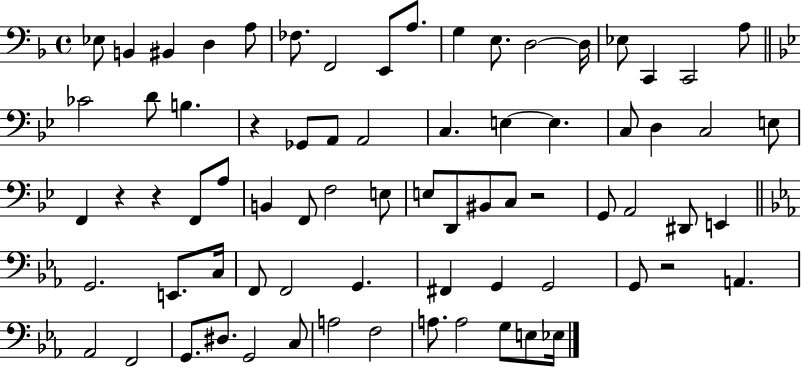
X:1
T:
M:C
L:1/8
K:F clef=bass
_E, =B,,2 ^B,,2 D,2 A, | _F,3/2 =F,,4 E,, A,3/2 | G,2 E,3/2 D,4- D,/2 | _E, C,,2 C,,4 A, ||
K:Bb clef=bass
_C4 D =B,3 | z2 _G,, A,, A,,4 | C,3 =E,2- =E,3 | C, D,2 C,4 =E, |
F,,2 z2 z2 F,, A, | =B,,2 F,, F,4 =E, | =E, D,, ^B,, C, z4 | G,, A,,4 ^D,, =E,,2 ||
K:Eb clef=bass
G,,6 =E,,3/2 C,/2 | F,, F,,4 G,,3 | ^F,,2 G,,2 G,,4 | G,, z4 =A,,3 |
A,,4 F,,4 | G,,3/2 ^D,3/2 G,,4 C, | =A,4 F,4 | =A,3/2 =A,4 G, =E, _E,/2 |]